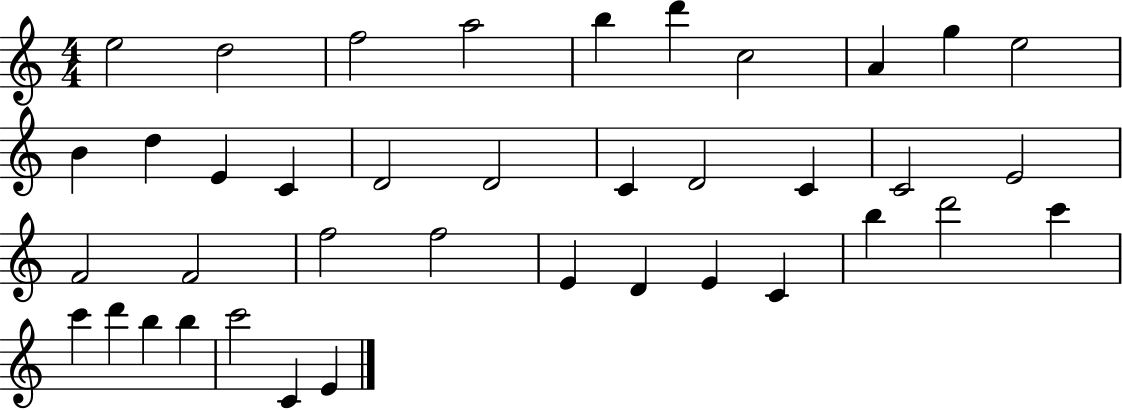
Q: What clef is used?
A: treble